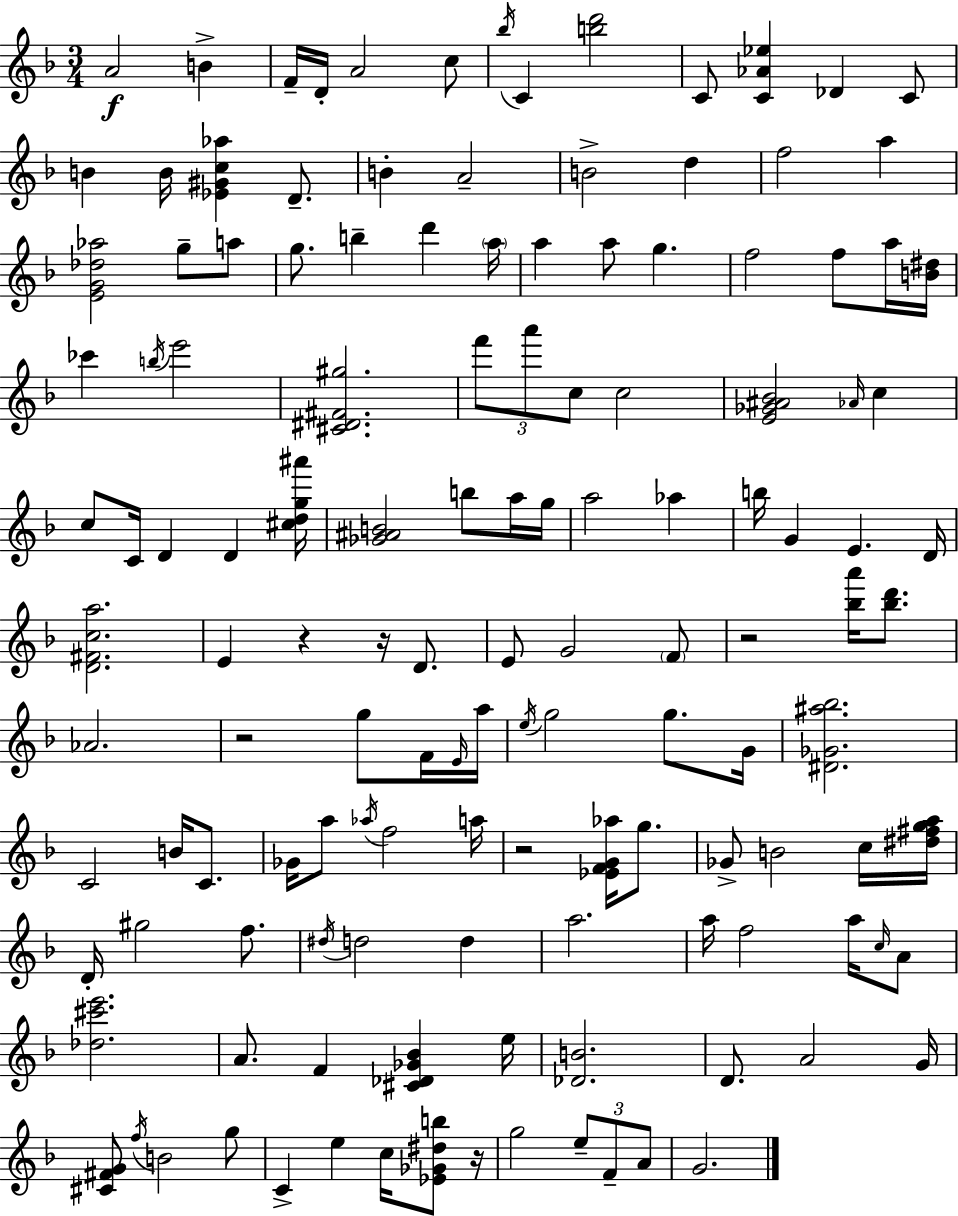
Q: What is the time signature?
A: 3/4